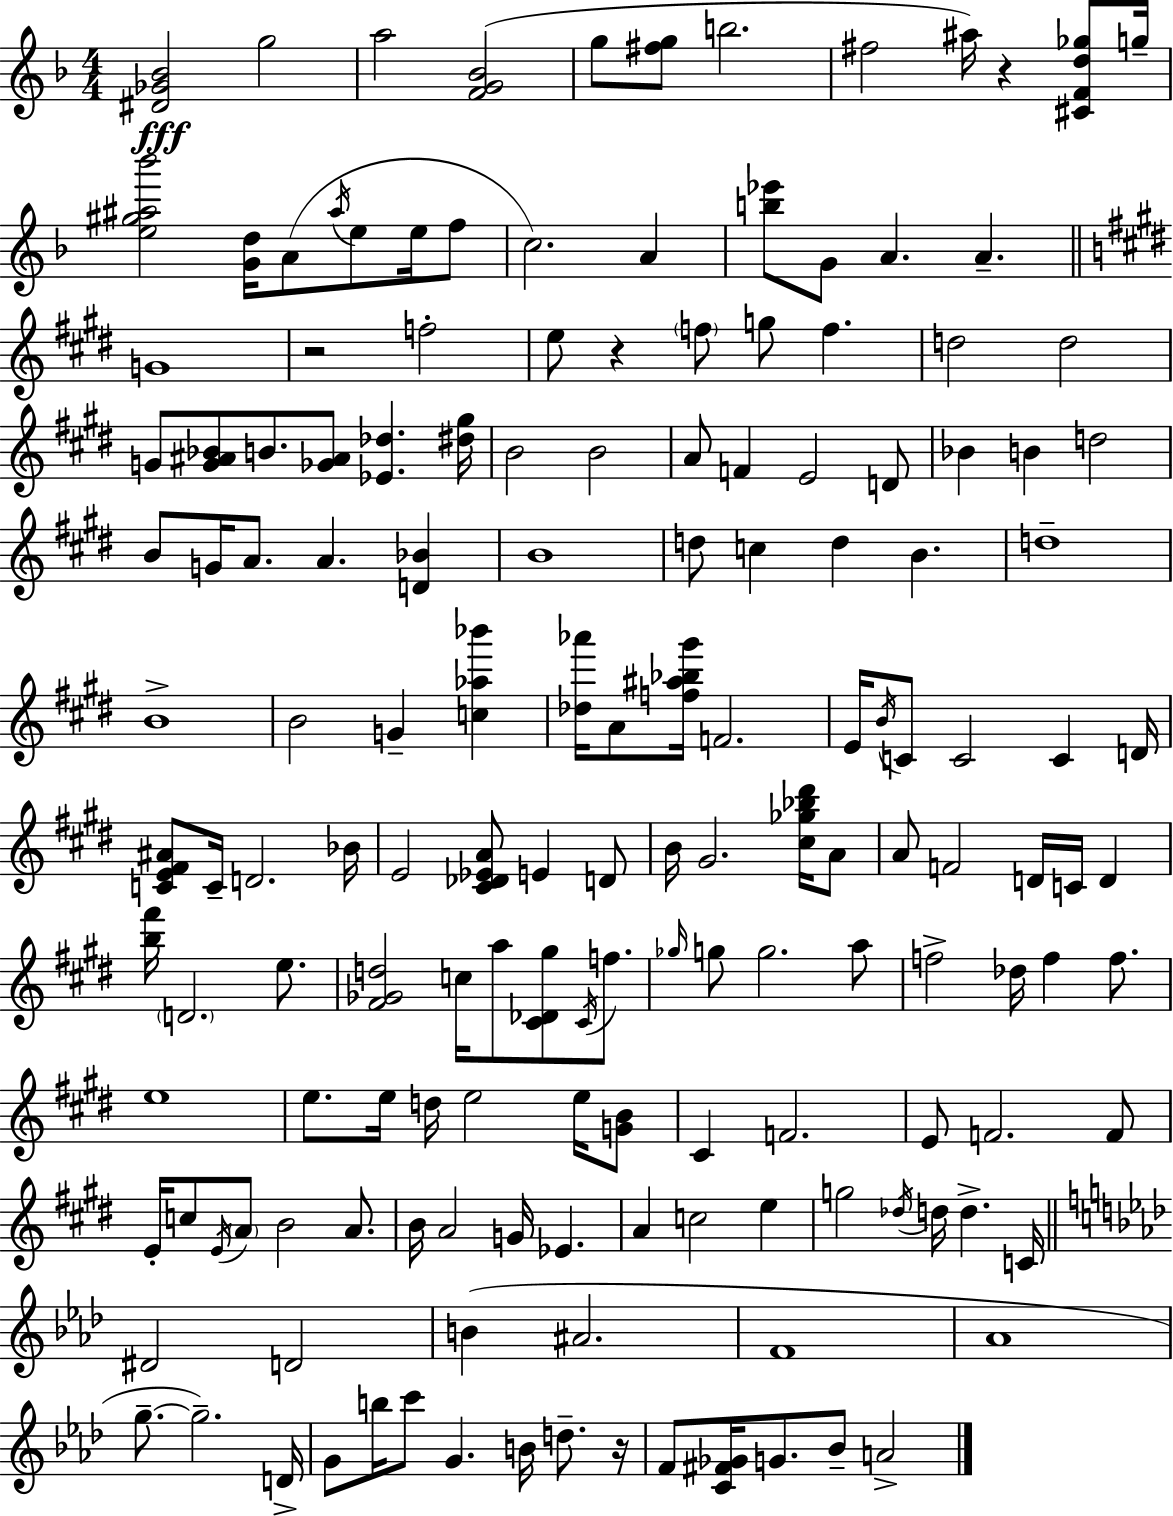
{
  \clef treble
  \numericTimeSignature
  \time 4/4
  \key f \major
  <dis' ges' bes'>2\fff g''2 | a''2 <f' g' bes'>2( | g''8 <fis'' g''>8 b''2. | fis''2 ais''16) r4 <cis' f' d'' ges''>8 g''16-- | \break <e'' gis'' ais'' bes'''>2 <g' d''>16 a'8( \acciaccatura { ais''16 } e''8 e''16 f''8 | c''2.) a'4 | <b'' ees'''>8 g'8 a'4. a'4.-- | \bar "||" \break \key e \major g'1 | r2 f''2-. | e''8 r4 \parenthesize f''8 g''8 f''4. | d''2 d''2 | \break g'8 <g' ais' bes'>8 b'8. <ges' ais'>8 <ees' des''>4. <dis'' gis''>16 | b'2 b'2 | a'8 f'4 e'2 d'8 | bes'4 b'4 d''2 | \break b'8 g'16 a'8. a'4. <d' bes'>4 | b'1 | d''8 c''4 d''4 b'4. | d''1-- | \break b'1-> | b'2 g'4-- <c'' aes'' bes'''>4 | <des'' aes'''>16 a'8 <f'' ais'' bes'' gis'''>16 f'2. | e'16 \acciaccatura { b'16 } c'8 c'2 c'4 d'16 | \break <c' e' fis' ais'>8 c'16-- d'2. bes'16 | e'2 <cis' des' ees' a'>8 e'4 d'8 | b'16 gis'2. <cis'' ges'' bes'' dis'''>16 a'8 | a'8 f'2 d'16 c'16 d'4 | \break <b'' fis'''>16 \parenthesize d'2. e''8. | <fis' ges' d''>2 c''16 a''8 <cis' des' gis''>8 \acciaccatura { cis'16 } f''8. | \grace { ges''16 } g''8 g''2. a''8 | f''2-> des''16 f''4 f''8. | \break e''1 | e''8. e''16 d''16 e''2 e''16 <g' b'>8 | cis'4 f'2. | e'8 f'2. f'8 | \break e'16-. c''8 \acciaccatura { e'16 } \parenthesize a'8 b'2 a'8. | b'16 a'2 g'16 ees'4. | a'4 c''2 e''4 | g''2 \acciaccatura { des''16 } d''16 d''4.-> c'16 | \break \bar "||" \break \key aes \major dis'2 d'2 | b'4( ais'2. | f'1 | aes'1 | \break g''8.--~ g''2.--) d'16-> | g'8 b''16 c'''8 g'4. b'16 d''8.-- r16 | f'8 <c' fis' ges'>16 g'8. bes'8-- a'2-> | \bar "|."
}